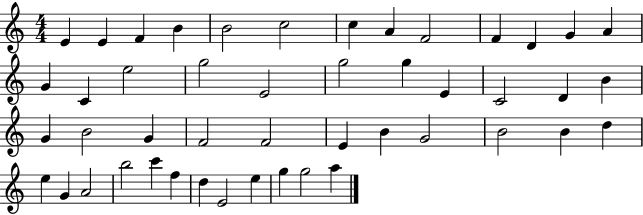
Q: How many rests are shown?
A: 0